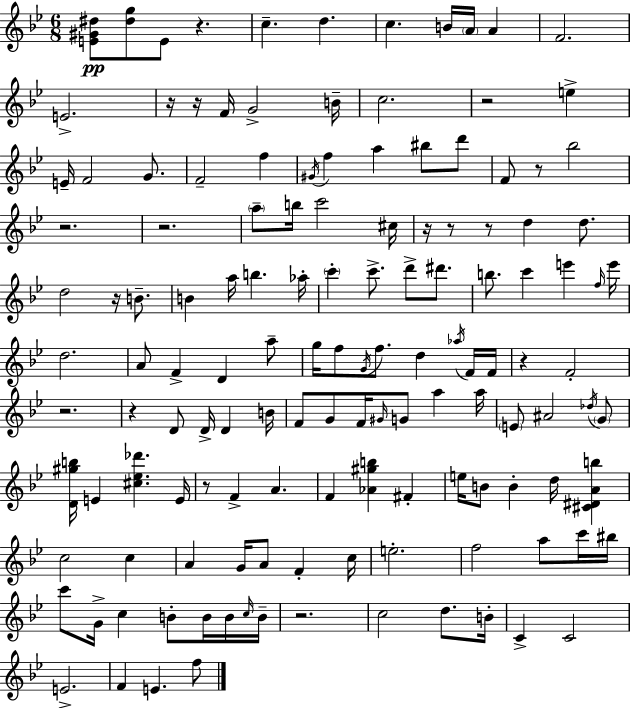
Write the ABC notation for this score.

X:1
T:
M:6/8
L:1/8
K:Gm
!pp![=E^G^d] [^d=g] =E z3 | !tenuto!c3 d3 | c3 =B/2 A/2 A2 | F6 |
!accent!=E6 | z/2 z/2 F/2 !accent!G4 !tenuto!=B/2 | c6 | z4 !accent!=e2 |
!tenuto!=E/2 F4 G3/2 | !tenuto!F4 f2 | {/^G/2} f2 a2 ^b d' | F z b4 |
z6 | z6 | !tenuto!a =b/2 c'4 ^c/2 | z/2 z z d2 d3/2 |
d4 z/2 !tenuto!=B3/2 | =B2 a/2 =b3 ._a/2 | .c'2 !accent!c'3/2 !accent!d' ^d'3/2 | =b3/2 c'2 =e'2 {f/2} =e'/2 |
d6 | A !accent!F2 D2 !tenuto!a | g/2 f {/G/2} f3/2 d2 {/_a/2} F/2 F/2 | z2 .F4 |
z6 | z2 D !accent!D/2 D2 =B/2 | F G F/2 {^G/2} =G a2 a/2 | =E ^A4 {/_d/2} G |
[D^g=b]/2 =E2 [^c_e_d']3 =E/2 | z !accent!F2 A3 | F2 [_A^g=b]2 .^F2 | =e/2 =B .=B2 d/2 [^C^DA=b]2 |
c4 c2 | A2 G/2 A .F2 c/2 | .=e6 | f4 a c'/2 ^b/2 |
c' !accent!G/2 c2 .=B =B/2 =B/2 {c/2} !tenuto!=B/2 | z6 | c4 d3/2 .=B/2 | !accent!C2 C4 |
!accent!=E6 | F2 =E3 f |]